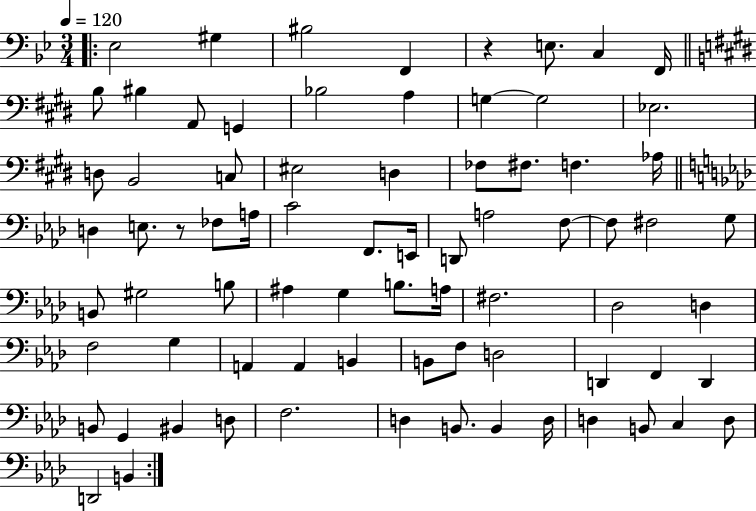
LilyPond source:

{
  \clef bass
  \numericTimeSignature
  \time 3/4
  \key bes \major
  \tempo 4 = 120
  \repeat volta 2 { \bar ".|:" ees2 gis4 | bis2 f,4 | r4 e8. c4 f,16 | \bar "||" \break \key e \major b8 bis4 a,8 g,4 | bes2 a4 | g4~ g2 | ees2. | \break d8 b,2 c8 | eis2 d4 | fes8 fis8. f4. aes16 | \bar "||" \break \key f \minor d4 e8. r8 fes8 a16 | c'2 f,8. e,16 | d,8 a2 f8~ | f8 fis2 g8 | \break b,8 gis2 b8 | ais4 g4 b8. a16 | fis2. | des2 d4 | \break f2 g4 | a,4 a,4 b,4 | b,8 f8 d2 | d,4 f,4 d,4 | \break b,8 g,4 bis,4 d8 | f2. | d4 b,8. b,4 d16 | d4 b,8 c4 d8 | \break d,2 b,4 | }
}